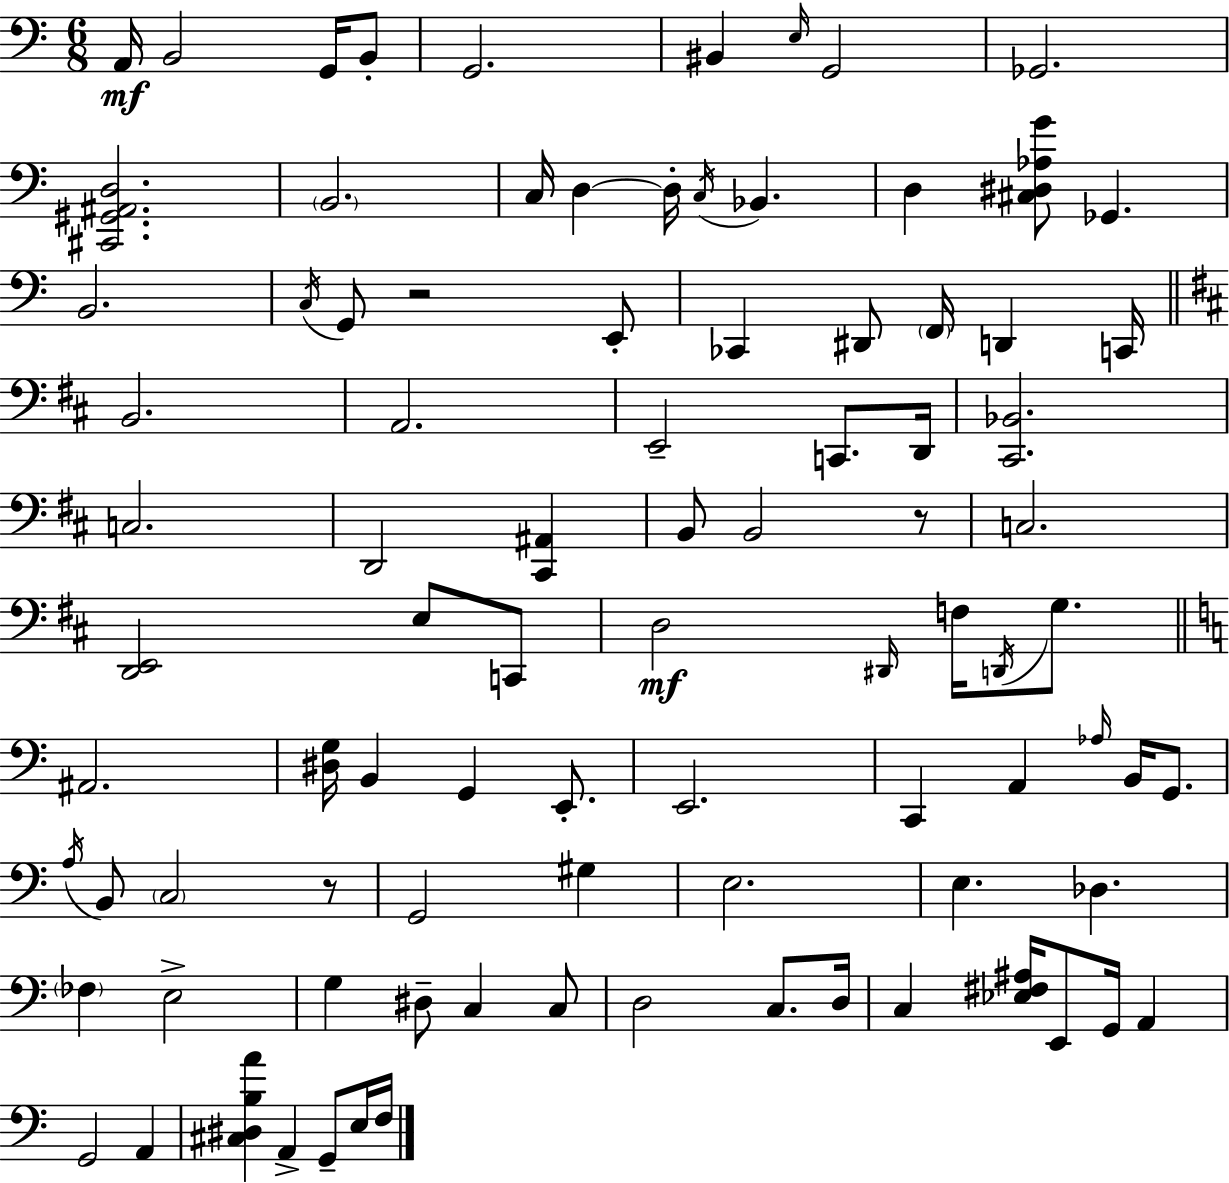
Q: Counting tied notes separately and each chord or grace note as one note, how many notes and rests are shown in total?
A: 91